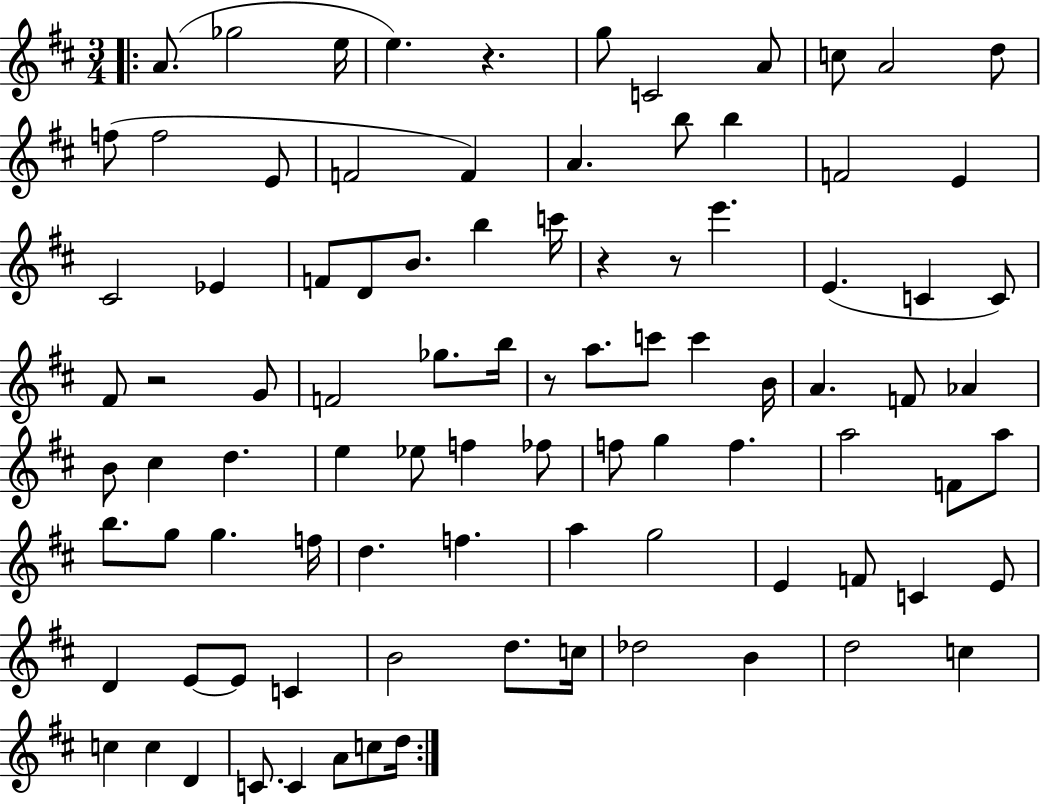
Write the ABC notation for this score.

X:1
T:
M:3/4
L:1/8
K:D
|: (A3/2 _g4 e/2 | e3) z3 | g =C4 A | =c A4 d |
(=f =f4 E | =F4 =F2) | A3 b b2 | =F4 E2 |
C4 _E2 | =F D B3/2 b2 =c'/2 | z2 z e'3 | (E3 =C2 =C) |
F z4 G | =F4 _g3/2 b/2 | z a3/2 =c' =c'2 B/2 | A3 =F _A2 |
B c2 d3 | e2 _e =f2 _f | =f g2 =f3 | a4 =F a |
b3/2 g g3 =f/2 | d3 =f3 | a2 g4 | E2 =F =C2 E |
D2 E- E =C2 | B4 d3/2 =c/2 | _d4 B2 | d4 =c2 |
=c2 =c2 D2 | =C3/2 =C2 A =c d/2 :|